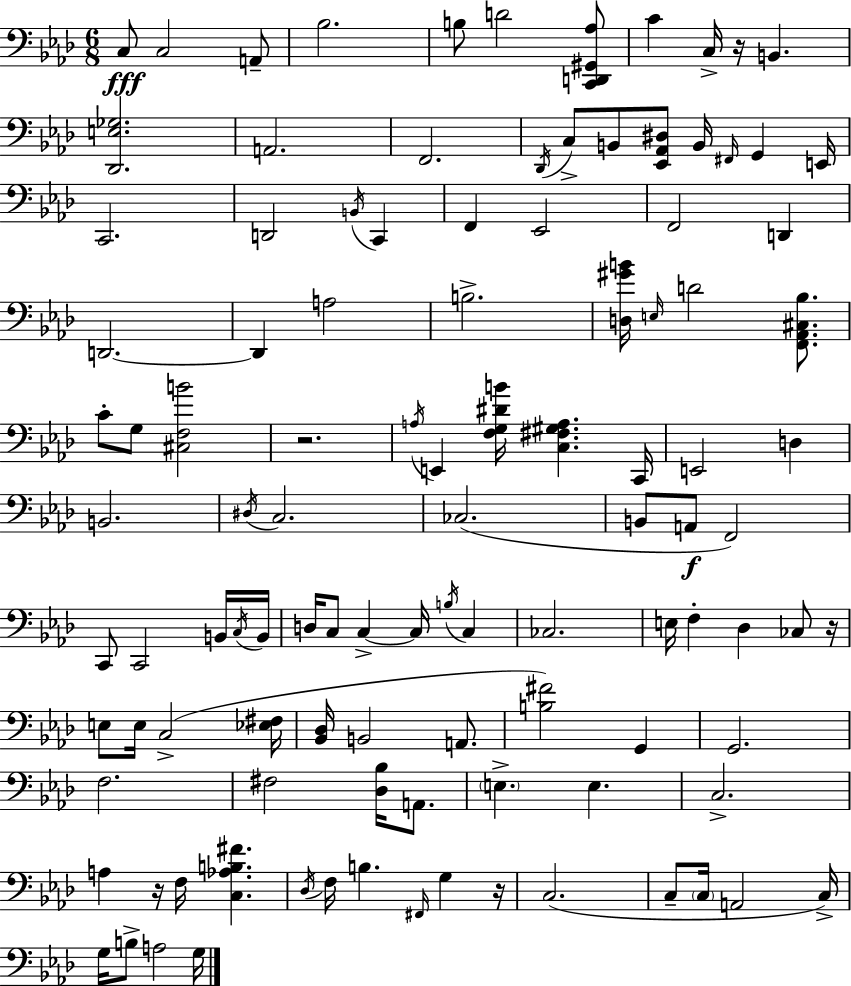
C3/e C3/h A2/e Bb3/h. B3/e D4/h [C2,D2,G#2,Ab3]/e C4/q C3/s R/s B2/q. [Db2,E3,Gb3]/h. A2/h. F2/h. {Db2/s} C3/e B2/e [Eb2,Ab2,D#3]/e B2/s {F#2/s} G2/q E2/s C2/h. D2/h {B2/s} C2/q F2/q Eb2/h F2/h D2/q D2/h. D2/q A3/h B3/h. [D3,G#4,B4]/s {E3/s} D4/h [F2,Ab2,C#3,Bb3]/e. C4/e G3/e [C#3,F3,B4]/h R/h. {A3/s} E2/q [F3,G3,D#4,B4]/s [C3,F#3,G#3,A3]/q. C2/s E2/h D3/q B2/h. {D#3/s} C3/h. Cb3/h. B2/e A2/e F2/h C2/e C2/h B2/s {C3/s} B2/s D3/s C3/e C3/q C3/s {B3/s} C3/q Cb3/h. E3/s F3/q Db3/q Cb3/e R/s E3/e E3/s C3/h [Eb3,F#3]/s [Bb2,Db3]/s B2/h A2/e. [B3,F#4]/h G2/q G2/h. F3/h. F#3/h [Db3,Bb3]/s A2/e. E3/q. E3/q. C3/h. A3/q R/s F3/s [C3,Ab3,B3,F#4]/q. {Db3/s} F3/s B3/q. {F#2/s} G3/q R/s C3/h. C3/e C3/s A2/h C3/s G3/s B3/e A3/h G3/s